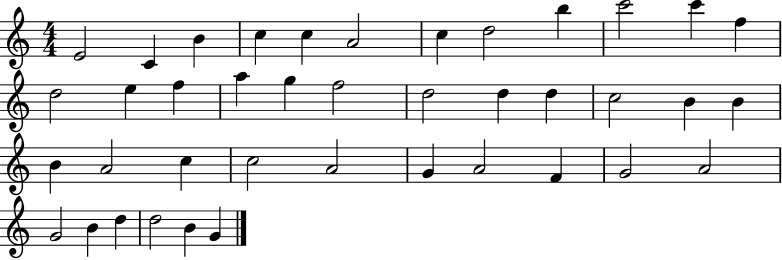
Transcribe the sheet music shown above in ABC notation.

X:1
T:
M:4/4
L:1/8
K:C
E4 C2 B2 | c2 c2 A4 | c2 d4 b2 | c'4 c'2 f2 |
d4 e2 f2 | a2 g2 f4 | d4 d2 d2 | c4 B2 B2 |
B2 A4 c2 | c4 A4 | G2 A4 F2 | G4 A4 |
G4 B2 d2 | d4 B2 G2 |]